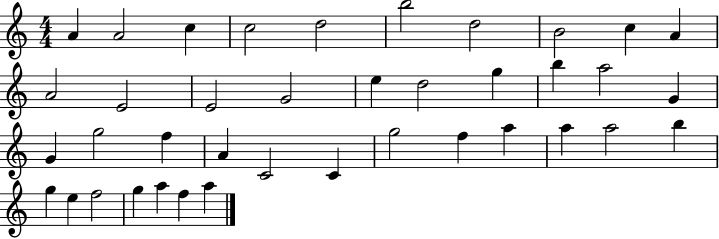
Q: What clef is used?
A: treble